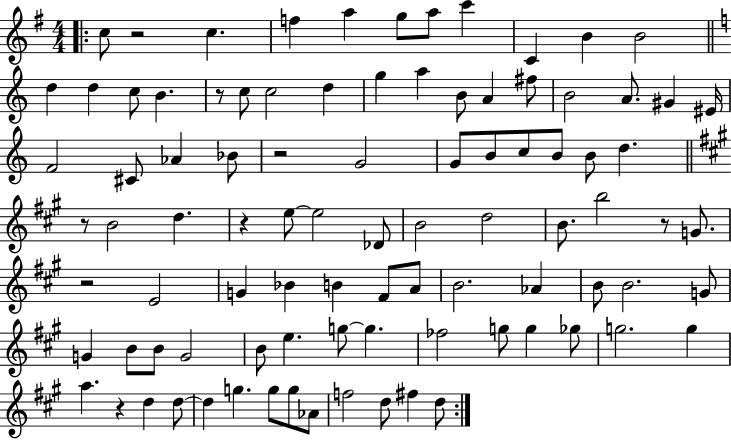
{
  \clef treble
  \numericTimeSignature
  \time 4/4
  \key g \major
  \repeat volta 2 { \bar ".|:" c''8 r2 c''4. | f''4 a''4 g''8 a''8 c'''4 | c'4 b'4 b'2 | \bar "||" \break \key c \major d''4 d''4 c''8 b'4. | r8 c''8 c''2 d''4 | g''4 a''4 b'8 a'4 fis''8 | b'2 a'8. gis'4 eis'16 | \break f'2 cis'8 aes'4 bes'8 | r2 g'2 | g'8 b'8 c''8 b'8 b'8 d''4. | \bar "||" \break \key a \major r8 b'2 d''4. | r4 e''8~ e''2 des'8 | b'2 d''2 | b'8. b''2 r8 g'8. | \break r2 e'2 | g'4 bes'4 b'4 fis'8 a'8 | b'2. aes'4 | b'8 b'2. g'8 | \break g'4 b'8 b'8 g'2 | b'8 e''4. g''8~ g''4. | fes''2 g''8 g''4 ges''8 | g''2. g''4 | \break a''4. r4 d''4 d''8~ | d''4 g''4. g''8 g''8 aes'8 | f''2 d''8 fis''4 d''8 | }
}